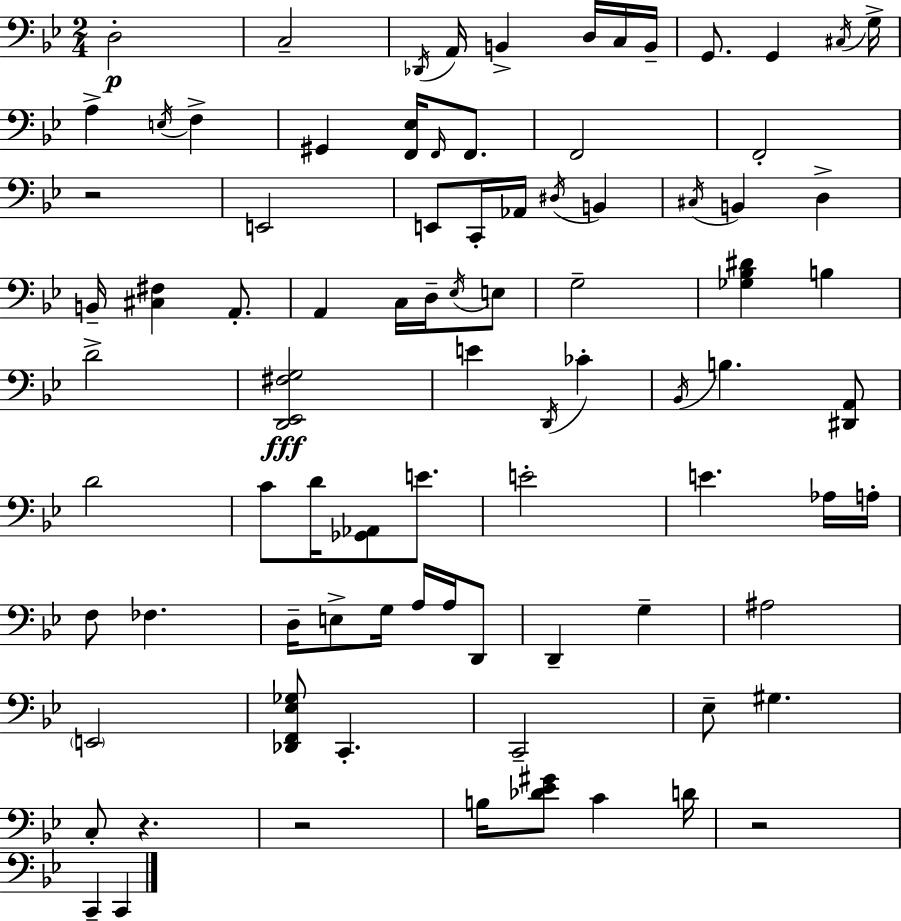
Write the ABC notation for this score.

X:1
T:
M:2/4
L:1/8
K:Bb clef=bass
!p!.D,4 | !tenuto!C,4 | {/_D,,/2} A,,/2 !accent!=B,,2 =D,/2 C,/2 !tenuto!=B,,/2 | G,,3/2 G,,2 {/^C,/2} !accent!G,/2 |
!accent!A,2 {/=E,/2} !accent!F,2 | ^G,,2 [F,,E,]/2 {F,,/2} F,,3/2 | F,,4 | .F,,4 |
z4 | =E,,4 | =E,, .C,,/2 _A,,/2 {/^D,/2} =B,,2 | {/^C,/2} =B,,2 !accent!D,2 |
!tenuto!=B,,/2 [^C,^F,]2 .A,,3/2 | A,,2 C,/2 !tenuto!D,/2 {/E,/2} =E, | !tenuto!G,4 | [_G,B,^D]2 =B,2 |
!accent!D4 | !fff![D,,E,,^F,G,]4 | =E2 {/D,,/2} ._C2 | {/B,,/2} =B,3 [^D,,A,,] |
D4 | C D/2 [_G,,_A,,] =E3/2 | .=E4 | =E3 _A,/2 .=A,/2 |
F, _F,3 | !tenuto!D,/2 !accent!=E, G,/2 A,/2 A,/2 D,, | !tenuto!D,,2 !tenuto!G,2 | ^A,4 |
=E,,4 | [_D,,F,,E,_G,] .C,,3 | !tenuto!C,,4 | !tenuto!E, ^G,3 |
.C, z3 | z4 | =B,/2 [_DE^G] C2 =D/2 | z4 |
!tenuto!C,,2 C,,2 |]